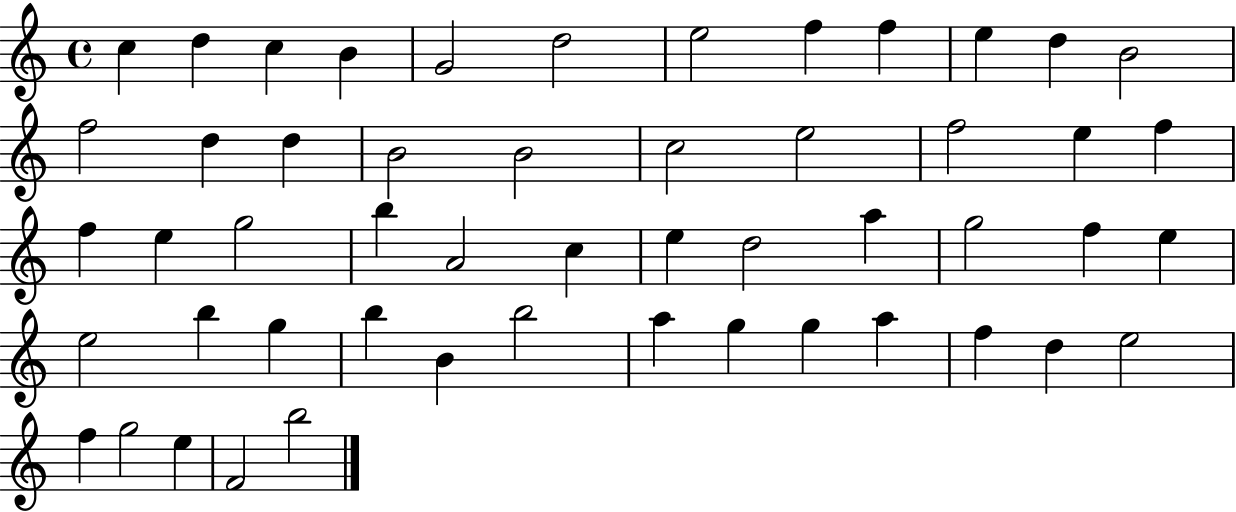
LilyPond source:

{
  \clef treble
  \time 4/4
  \defaultTimeSignature
  \key c \major
  c''4 d''4 c''4 b'4 | g'2 d''2 | e''2 f''4 f''4 | e''4 d''4 b'2 | \break f''2 d''4 d''4 | b'2 b'2 | c''2 e''2 | f''2 e''4 f''4 | \break f''4 e''4 g''2 | b''4 a'2 c''4 | e''4 d''2 a''4 | g''2 f''4 e''4 | \break e''2 b''4 g''4 | b''4 b'4 b''2 | a''4 g''4 g''4 a''4 | f''4 d''4 e''2 | \break f''4 g''2 e''4 | f'2 b''2 | \bar "|."
}